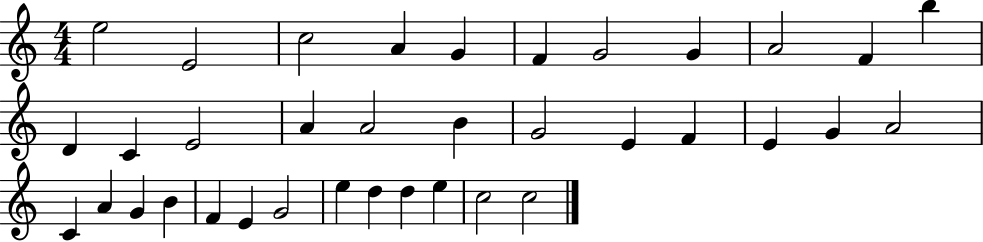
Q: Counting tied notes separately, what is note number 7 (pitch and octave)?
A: G4